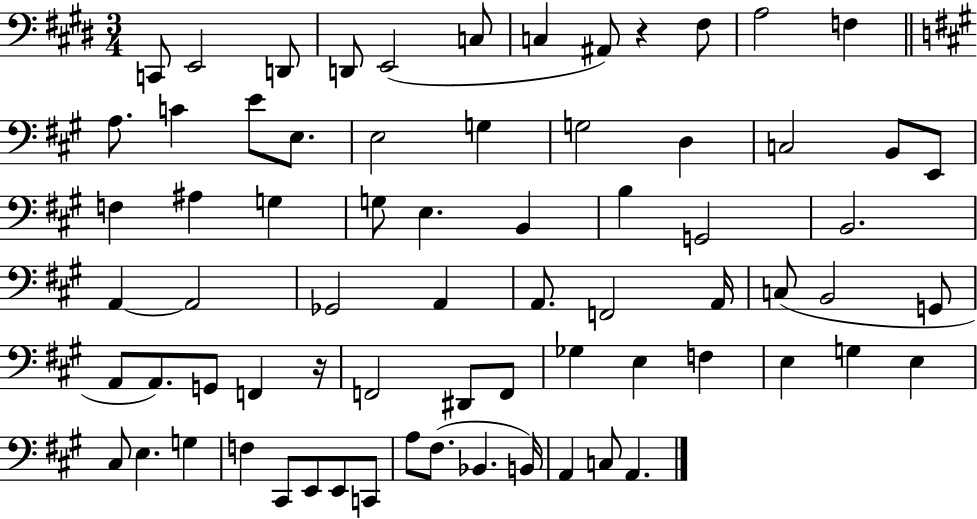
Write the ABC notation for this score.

X:1
T:
M:3/4
L:1/8
K:E clef=bass
=C,, E,,4 =D,, | =D,, (E,,4 =C, | =C,2 ^A,,) z2 F, | A,4 =F,2 ||
K:A clef=bass
A,3/2 =C2 E E,3/2 | E,4 =G,2 | =G,4 D,2 | =C,4 B,, E,, |
=F,2 ^A,2 =G,2 | =G, E,3 B,,2 | B,2 =G,,4 | B,,6 |
A,,2- A,,4 | _G,,4 A,,2 | A,,3/2 =F,,4 A,,/2 | (=C, B,,4 =G,, |
A,, A,,3/2) =G,, =F,,2 z/2 | =F,,4 ^D,, =F,, | _G,2 E,2 =F,2 | E,2 =G,2 E,2 |
C, E,3 =G,2 | =F,2 C,, E,, E,, =C,, | A, (F,3/2 _B,,3 =B,,/2) | A,,2 =C, A,,3 |]